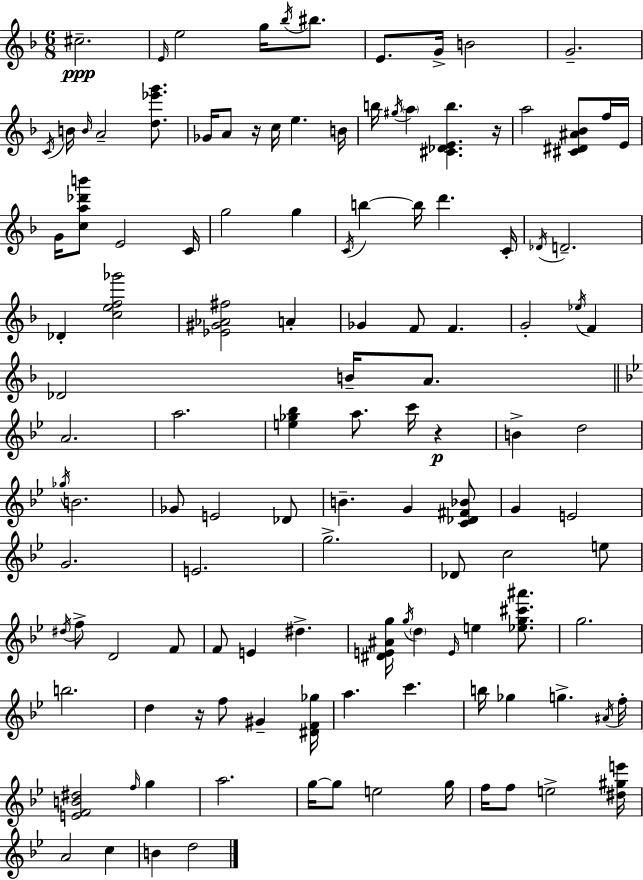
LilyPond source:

{
  \clef treble
  \numericTimeSignature
  \time 6/8
  \key d \minor
  cis''2.--\ppp | \grace { e'16 } e''2 g''16 \acciaccatura { bes''16 } bis''8. | e'8. g'16-> b'2 | g'2.-- | \break \acciaccatura { c'16 } b'16 \grace { b'16 } a'2-- <d'' ees''' g'''>8. | ges'16 a'8 r16 c''16 e''4. b'16 | b''16 \acciaccatura { gis''16 } \parenthesize a''4 <cis' des' e' b''>4. r16 | a''2 <cis' dis' ais' bes'>8 f''16 e'16 | \break g'16 <c'' a'' des''' b'''>8 e'2 c'16 | g''2 g''4 | \acciaccatura { c'16 } b''4~ b''16 d'''4. c'16-. | \acciaccatura { des'16 } d'2.-- | \break des'4-. <c'' e'' f'' ges'''>2 | <ees' gis' aes' fis''>2 a'4-. | ges'4 f'8 f'4. | g'2-. \acciaccatura { ees''16 } f'4 | \break des'2 b'16-- a'8. | \bar "||" \break \key g \minor a'2. | a''2. | <e'' ges'' bes''>4 a''8. c'''16 r4\p | b'4-> d''2 | \break \acciaccatura { ges''16 } b'2. | ges'8 e'2 des'8 | b'4.-- g'4 <c' des' fis' bes'>8 | g'4 e'2 | \break g'2. | e'2. | g''2.-> | des'8 c''2 e''8 | \break \acciaccatura { dis''16 } f''8-> d'2 f'8 | f'8 e'4 dis''4.-> | <dis' e' ais' g''>16 \acciaccatura { g''16 } \parenthesize d''4 \grace { e'16 } e''4 <ees'' g'' cis''' ais'''>8. | g''2. | \break b''2. | d''4 r16 f''8 gis'4-- <dis' f' ges''>16 | a''4. c'''4. | b''16 ges''4 g''4.-> \acciaccatura { ais'16 } f''16-. | \break <e' f' b' dis''>2 \grace { f''16 } g''4 | a''2. | g''16~ g''8 e''2 g''16 | f''16 f''8 e''2-> <dis'' gis'' e'''>16 | \break a'2 c''4 | b'4 d''2 | \bar "|."
}